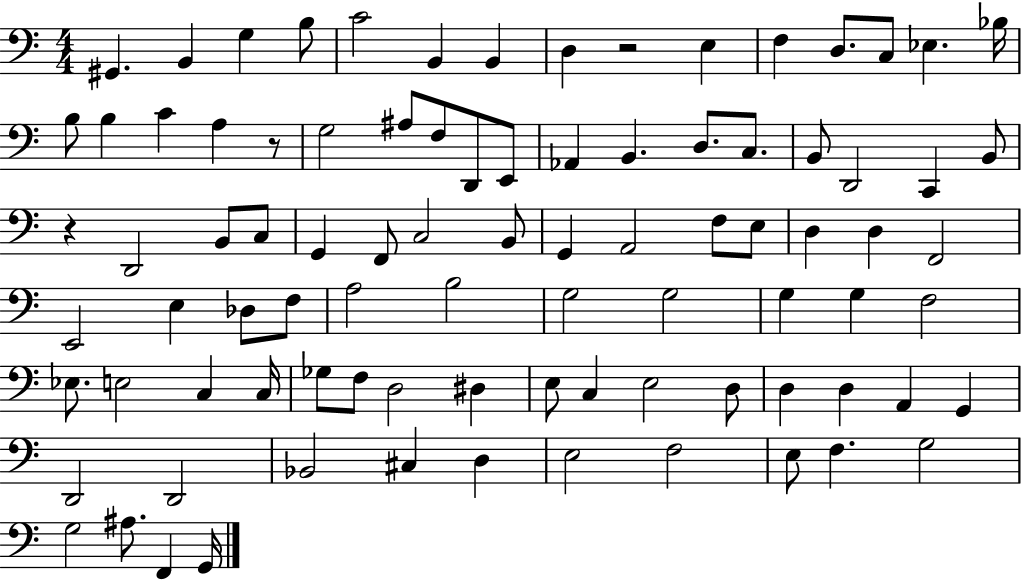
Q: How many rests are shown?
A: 3